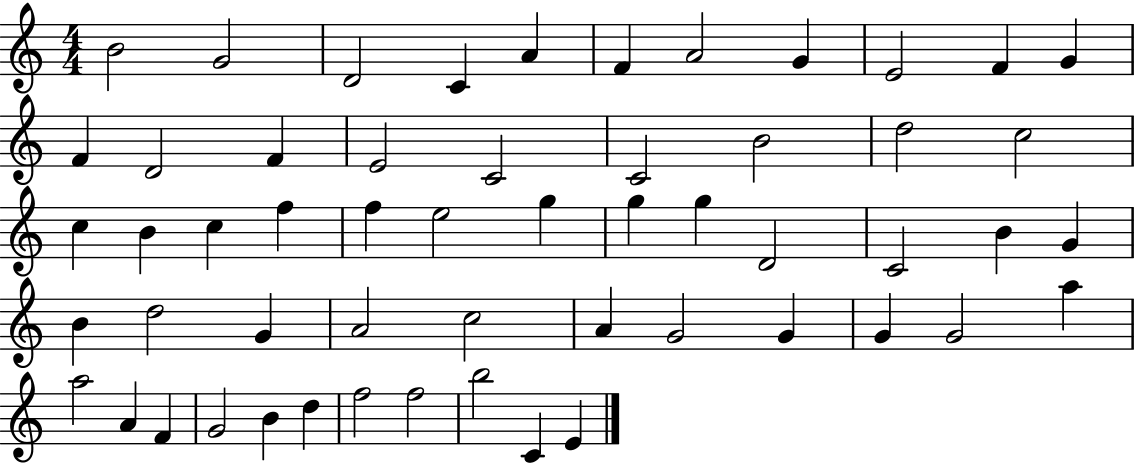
B4/h G4/h D4/h C4/q A4/q F4/q A4/h G4/q E4/h F4/q G4/q F4/q D4/h F4/q E4/h C4/h C4/h B4/h D5/h C5/h C5/q B4/q C5/q F5/q F5/q E5/h G5/q G5/q G5/q D4/h C4/h B4/q G4/q B4/q D5/h G4/q A4/h C5/h A4/q G4/h G4/q G4/q G4/h A5/q A5/h A4/q F4/q G4/h B4/q D5/q F5/h F5/h B5/h C4/q E4/q